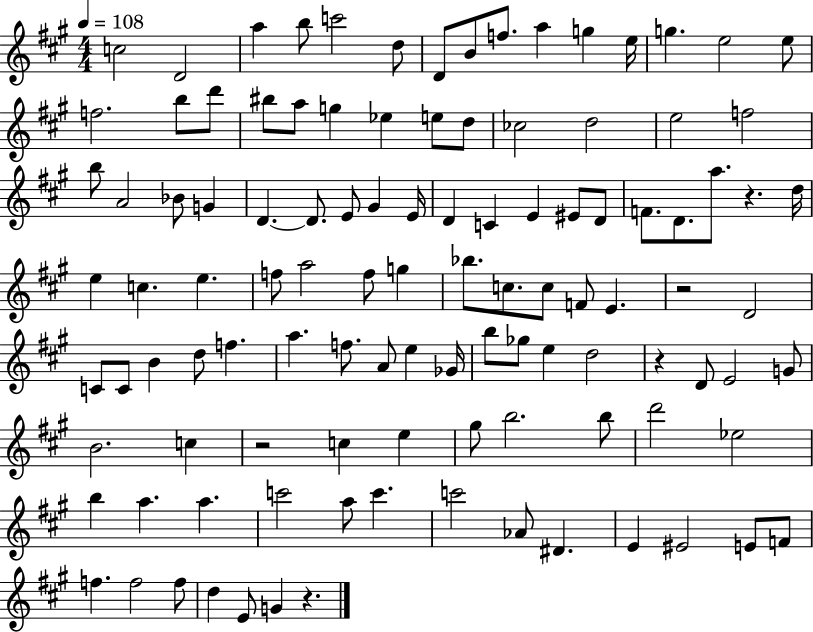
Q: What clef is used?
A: treble